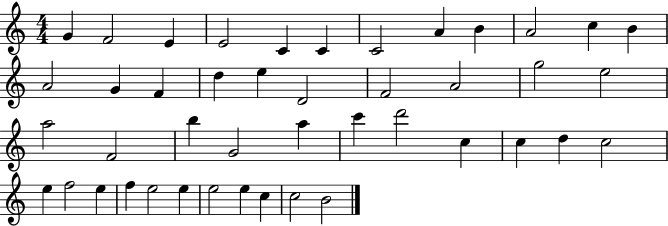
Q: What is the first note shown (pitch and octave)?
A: G4